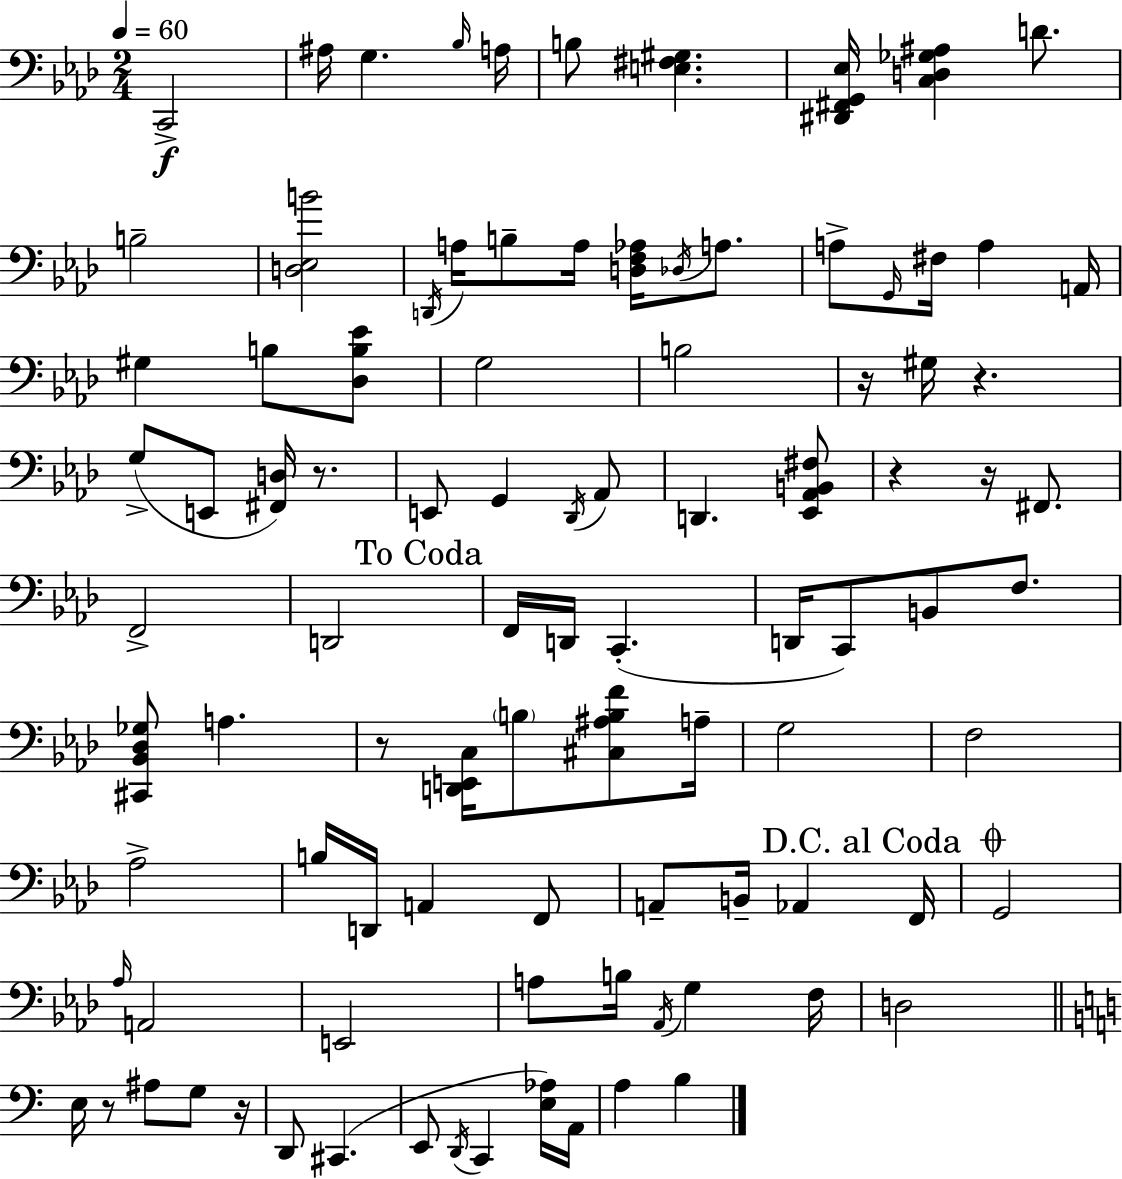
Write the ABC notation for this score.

X:1
T:
M:2/4
L:1/8
Q:1/4=60
K:Fm clef=bass
!f!!accent!C,,4 | ^A,/2 G,3 {B,/2} =A,/2 | =B, [=E,^F,^G,]3 | [^D,,^F,,G,,E,]/2 [C,=D,_G,^A,]2 =D3/2 |
!tenuto!=B,4 | [=D,E,=B]4 | {/=D,,/2} =A,/2 !tenuto!=B, =A,/2 [=D,F,_A,]/2 {/_D,/2} =A,3/2 | !accent!=A, {G,,/2} ^F,/2 =A,2 =A,,/2 |
^G,2 =B, [D,=B,E] | G,4 | =B,4 | z/2 ^G,/2 z3 |
(!accent!G, =E,, [^F,,=D,]/2) z3/2 | =E,, G,,2 {/D,,/2} A,, | =D,,3 [E,,A,,=B,,^F,] | z2 z/2 ^F,,3/2 |
!accent!F,,4 | =D,,4 "^To Coda"| F,,/2 =D,,/2 (.C,,3 | =D,,/2 C,,) =B,, F,3/2 |
[^C,,B,,D,_G,] =A,3 | z [=D,,=E,,C,]/2 =B, [^C,^A,=B,F] !tenuto!=A,/2 | G,4 | F,4 |
!accent!A,4 | =B,/2 =D,,/2 =A,,2 F,, | !tenuto!=A,, !tenuto!=B,,/2 _A,,2 F,,/2 "^D.C. al Coda"| !coda!G,,4 |
{A,/2} =A,,4 | =E,,4 | =A, =B,/2 {/_A,,/2} G,2 F,/2 | =D,4 ||
K:C clef=bass
E,/2 z ^A, G, z/2 | D,, (^C,,3 | E,, {/D,,/2} C,,2 [E,_A,]/2) =A,,/2 | A,2 B,2 |]